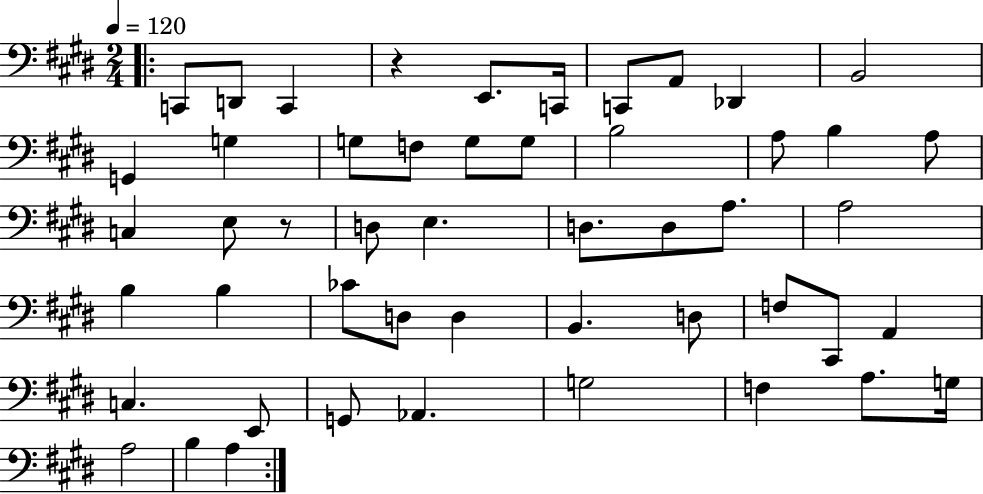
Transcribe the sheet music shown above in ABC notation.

X:1
T:
M:2/4
L:1/8
Q:1/4=120
K:E clef=bass
|: =C,, =D,, =C,,2 | z2 E,,3/2 =C,,/2 | =C,, A,, _D,,2 | B,,4 |
=G,,2 =G,2 | =G, =F, =G, =G, | B,4 | A, B,2 A, |
=C,2 E, z | =D, E,3 | =D,3/2 =D, A,3/2 | A,4 |
B,2 B,2 | _C =D, =D,2 | B,,3 =D, | =F, C,, A,,2 |
=C,3 E,, | =G,, _A,,3 | =G,4 | =F,2 A,3/2 =G,/2 |
A,4 | B,2 A,2 :|